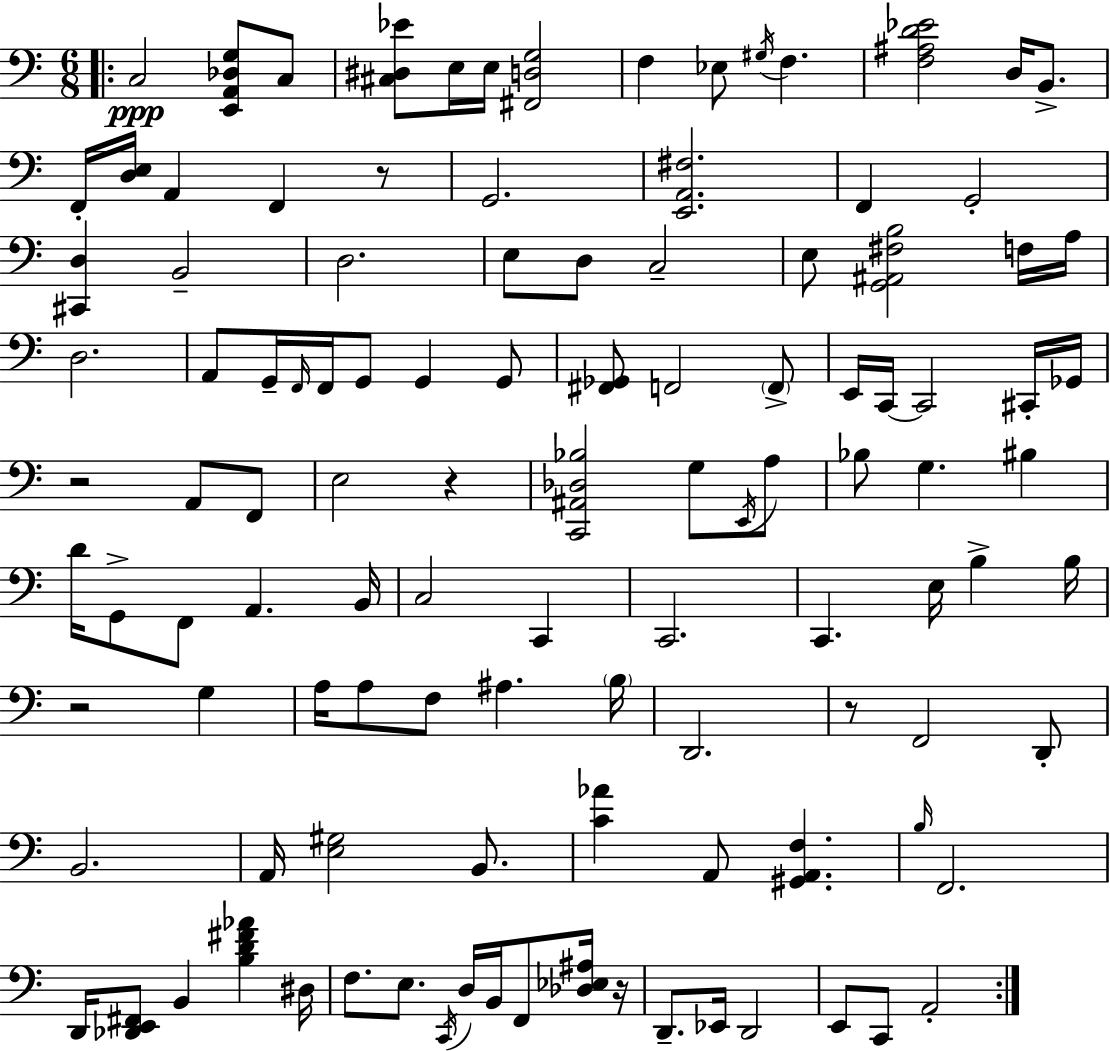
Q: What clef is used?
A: bass